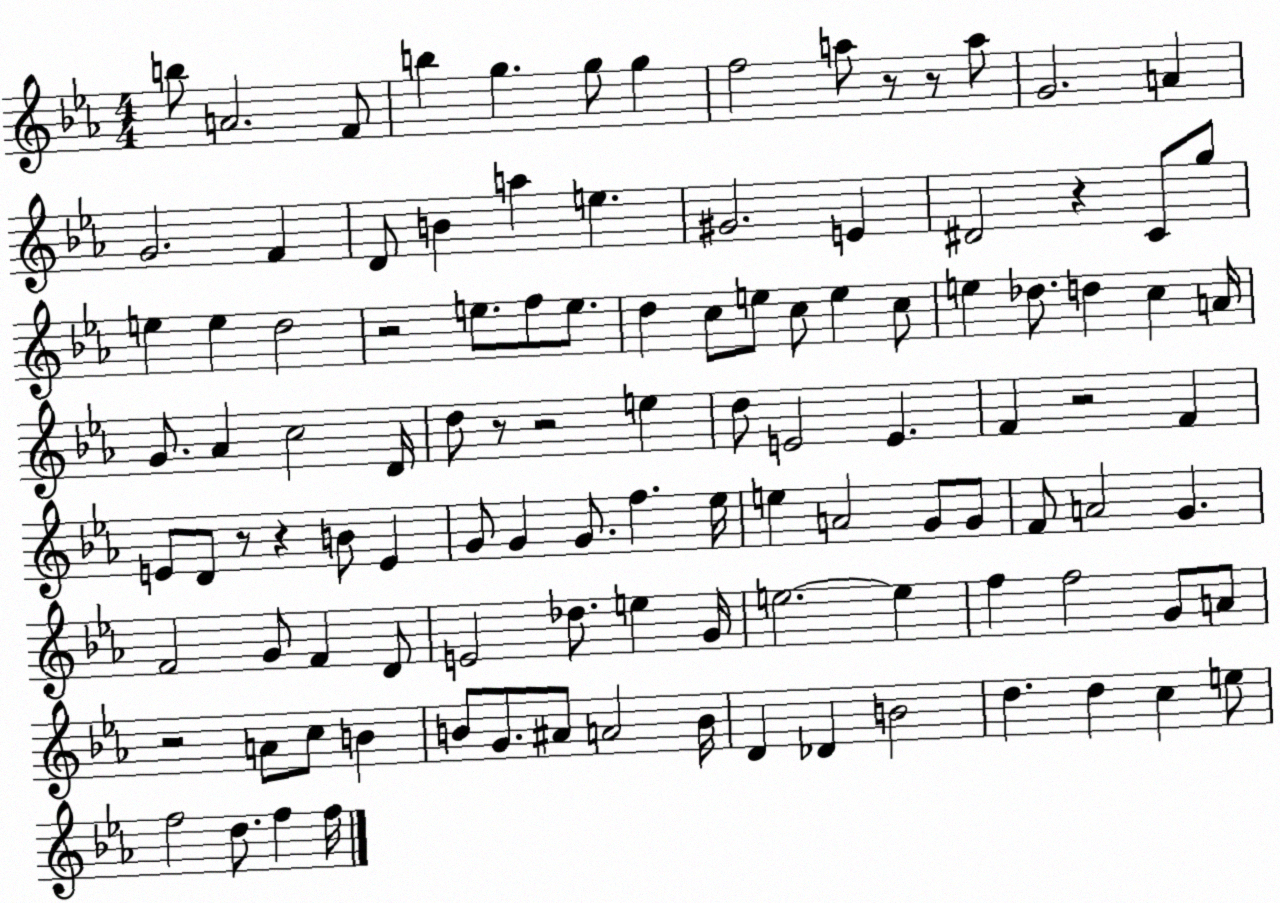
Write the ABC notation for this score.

X:1
T:
M:4/4
L:1/8
K:Eb
=b =A6 F | =b2 g3 g g2 | f4 =a z z =a | G6 =A2 |
G6 F2 | D =B2 =a2 =e3 | ^G6 =E2 | ^D4 z2 C g |
=e2 =e2 d4 | z4 =e3/2 f =e3/2 | d2 c =e c =e2 c | =e2 _d3/2 =d2 c2 =A/2 |
G3/2 A2 c4 D/2 | d z z4 =e2 | d =E4 =E3 | F2 z4 F2 |
=E D z z2 =B =E2 | G G2 G3/2 f3 e/2 | =e2 =A4 G G | F =A4 G3 |
F4 G F2 D | =E4 _d3/2 =e2 G/2 | =e6- =e2 | f2 f4 G =A |
z4 =A c =B2 | =B G3/2 ^A =A4 =B/2 | D2 _D2 =B4 | d3 d2 c2 =e |
f4 d3/2 f2 f/2 |]